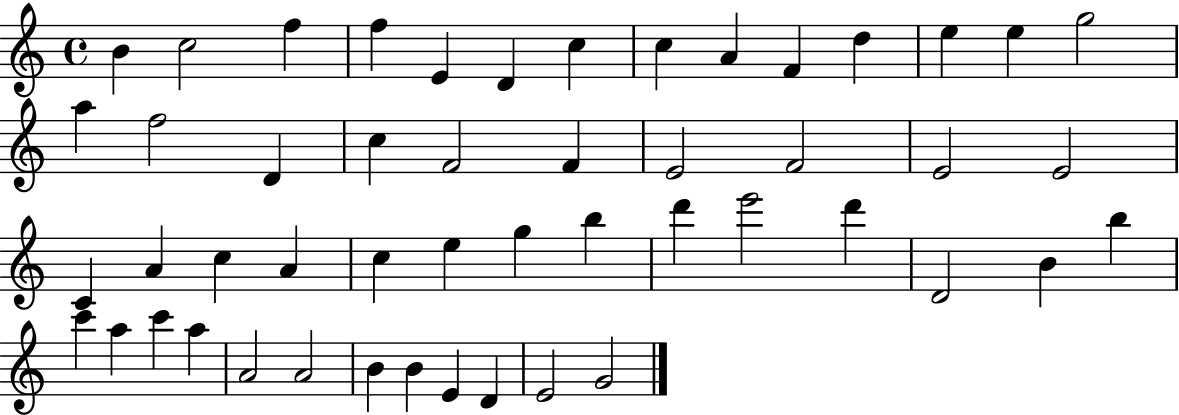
X:1
T:
M:C
L:1/8
K:C
B2 c4 f2 | f2 E2 D2 c2 | c2 A2 F2 d2 | e2 e2 g4 |
a2 f4 D2 | c2 F4 F2 | E4 F4 | E4 E4 |
C2 A2 c2 A2 | c2 e2 g2 b2 | d'2 e'4 d'2 | D4 B2 b2 |
c'2 a2 c'2 a2 | A4 A4 | B2 B2 E2 D2 | E4 G4 |]